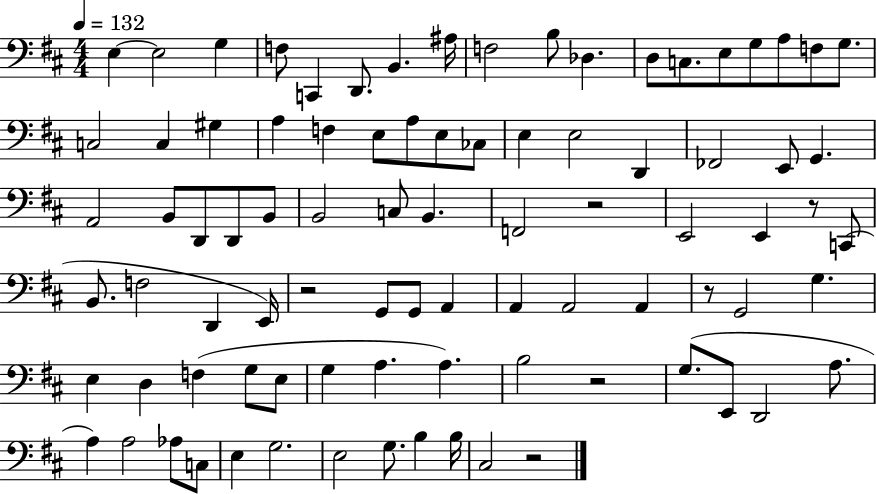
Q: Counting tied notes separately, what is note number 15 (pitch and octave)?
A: G3